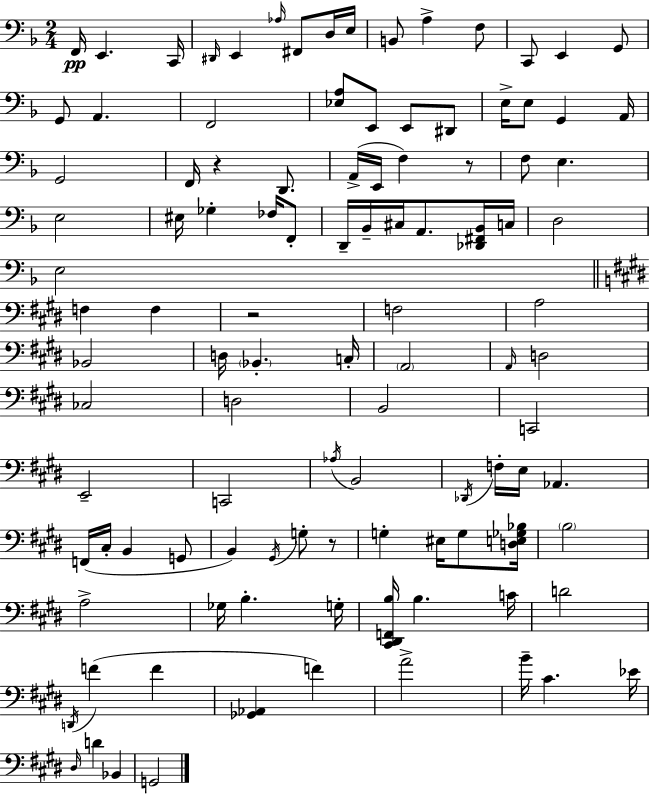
F2/s E2/q. C2/s {D#2/s} E2/q {Ab3/s} F#2/e D3/s E3/s B2/e A3/q F3/e C2/e E2/q G2/e G2/e A2/q. F2/h [Eb3,A3]/e E2/e E2/e D#2/e E3/s E3/e G2/q A2/s G2/h F2/s R/q D2/e. A2/s E2/s F3/q R/e F3/e E3/q. E3/h E#3/s Gb3/q Fb3/s F2/e D2/s Bb2/s C#3/s A2/e. [Db2,F#2,Bb2]/s C3/s D3/h E3/h F3/q F3/q R/h F3/h A3/h Bb2/h D3/s Bb2/q. C3/s A2/h {A2/s} D3/h Cb3/h D3/h B2/h C2/h E2/h C2/h {Ab3/s} B2/h {Db2/s} F3/s E3/s Ab2/q. F2/s C#3/s B2/q G2/e B2/q {G#2/s} G3/e R/e G3/q E#3/s G3/e [D3,E3,Gb3,Bb3]/s B3/h A3/h Gb3/s B3/q. G3/s [C#2,D#2,F2,B3]/s B3/q. C4/s D4/h {D2/s} F4/q F4/q [Gb2,Ab2]/q F4/q A4/h B4/s C#4/q. Eb4/s {D#3/s} D4/q Bb2/q G2/h